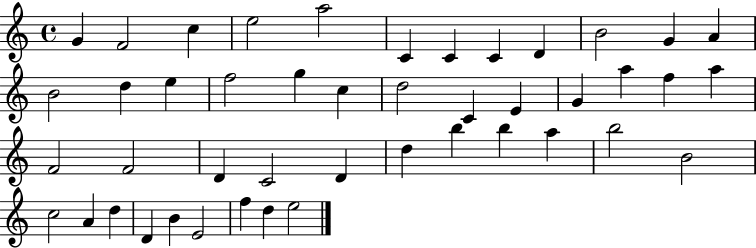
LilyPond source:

{
  \clef treble
  \time 4/4
  \defaultTimeSignature
  \key c \major
  g'4 f'2 c''4 | e''2 a''2 | c'4 c'4 c'4 d'4 | b'2 g'4 a'4 | \break b'2 d''4 e''4 | f''2 g''4 c''4 | d''2 c'4 e'4 | g'4 a''4 f''4 a''4 | \break f'2 f'2 | d'4 c'2 d'4 | d''4 b''4 b''4 a''4 | b''2 b'2 | \break c''2 a'4 d''4 | d'4 b'4 e'2 | f''4 d''4 e''2 | \bar "|."
}